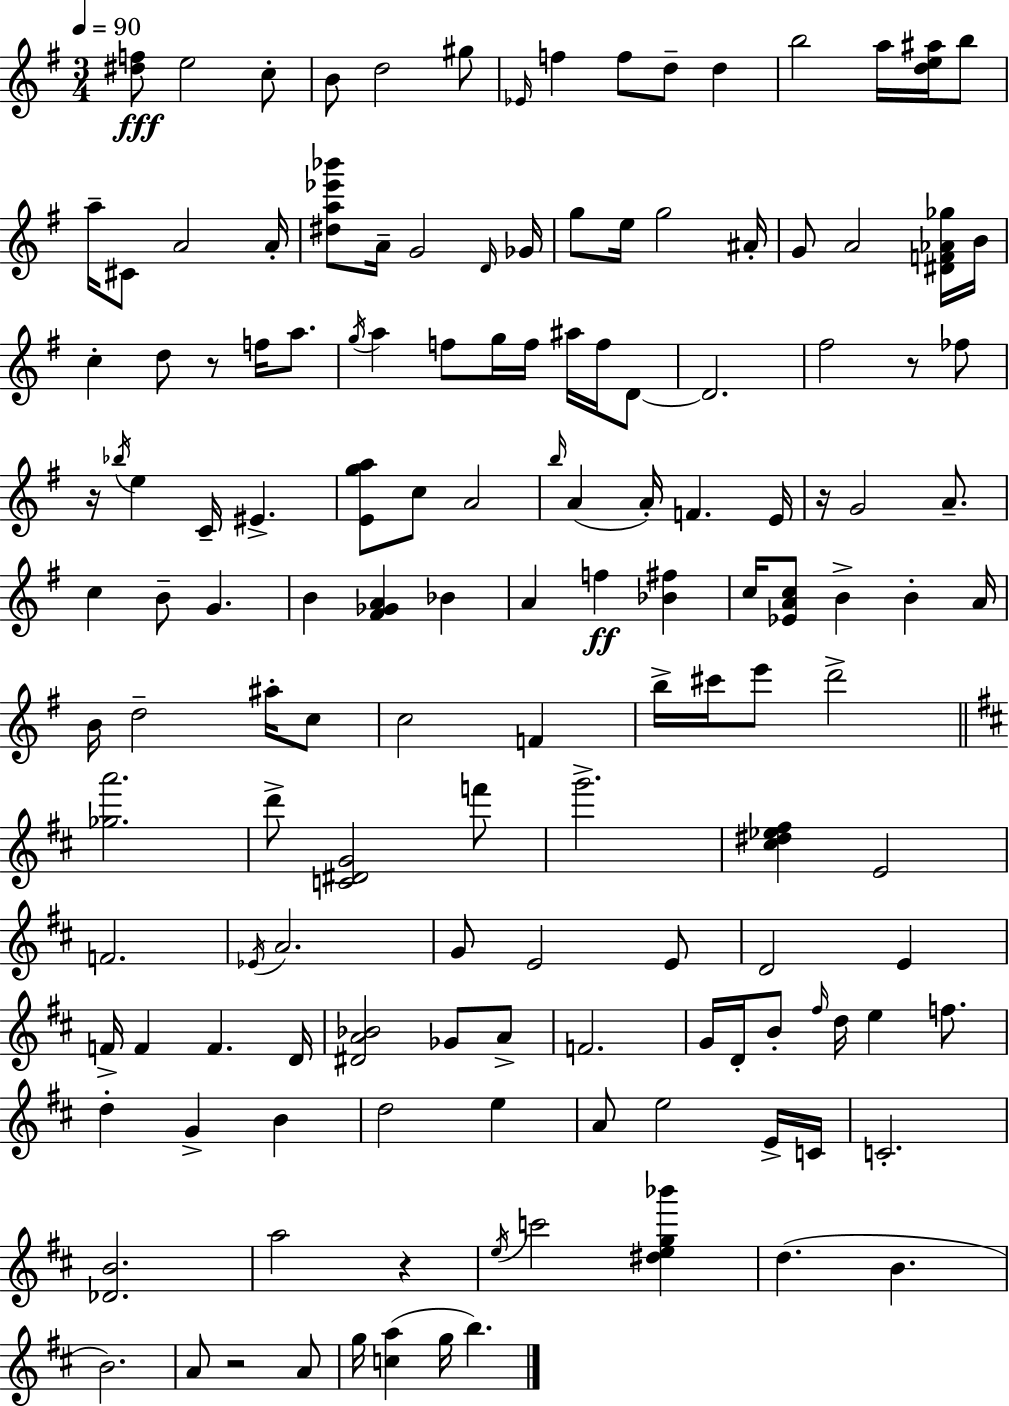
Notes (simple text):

[D#5,F5]/e E5/h C5/e B4/e D5/h G#5/e {Eb4/s} F5/q F5/e D5/e D5/q B5/h A5/s [D5,E5,A#5]/s B5/e A5/s C#4/e A4/h A4/s [D#5,A5,Eb6,Bb6]/e A4/s G4/h {D4/s} Gb4/s G5/e E5/s G5/h A#4/s G4/e A4/h [D#4,F4,Ab4,Gb5]/s B4/s C5/q D5/e R/e F5/s A5/e. {G5/s} A5/q F5/e G5/s F5/s A#5/s F5/s D4/e D4/h. F#5/h R/e Fb5/e R/s {Bb5/s} E5/q C4/s E#4/q. [E4,G5,A5]/e C5/e A4/h {B5/s} A4/q A4/s F4/q. E4/s R/s G4/h A4/e. C5/q B4/e G4/q. B4/q [F#4,Gb4,A4]/q Bb4/q A4/q F5/q [Bb4,F#5]/q C5/s [Eb4,A4,C5]/e B4/q B4/q A4/s B4/s D5/h A#5/s C5/e C5/h F4/q B5/s C#6/s E6/e D6/h [Gb5,A6]/h. D6/e [C4,D#4,G4]/h F6/e G6/h. [C#5,D#5,Eb5,F#5]/q E4/h F4/h. {Eb4/s} A4/h. G4/e E4/h E4/e D4/h E4/q F4/s F4/q F4/q. D4/s [D#4,A4,Bb4]/h Gb4/e A4/e F4/h. G4/s D4/s B4/e {F#5/s} D5/s E5/q F5/e. D5/q G4/q B4/q D5/h E5/q A4/e E5/h E4/s C4/s C4/h. [Db4,B4]/h. A5/h R/q {E5/s} C6/h [D#5,E5,G5,Bb6]/q D5/q. B4/q. B4/h. A4/e R/h A4/e G5/s [C5,A5]/q G5/s B5/q.